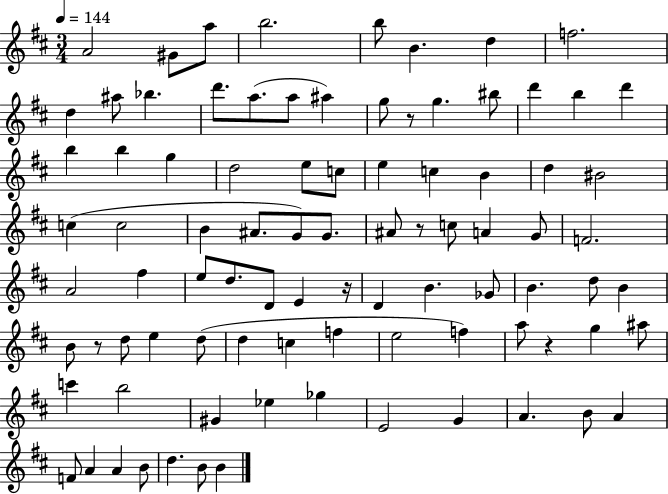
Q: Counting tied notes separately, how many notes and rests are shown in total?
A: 89